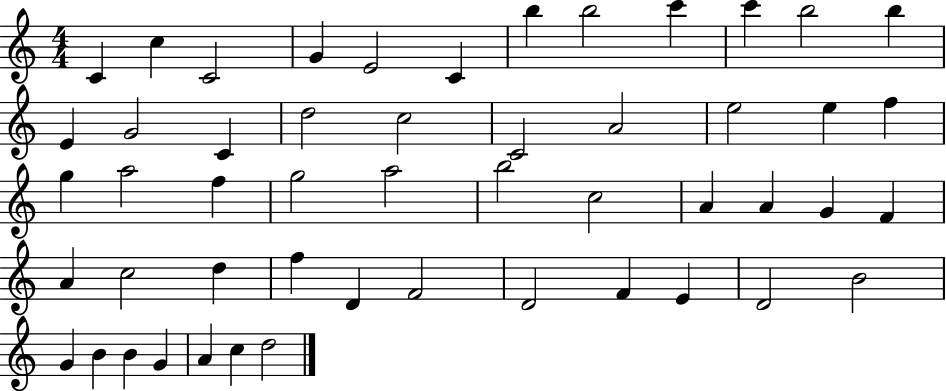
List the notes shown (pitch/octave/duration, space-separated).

C4/q C5/q C4/h G4/q E4/h C4/q B5/q B5/h C6/q C6/q B5/h B5/q E4/q G4/h C4/q D5/h C5/h C4/h A4/h E5/h E5/q F5/q G5/q A5/h F5/q G5/h A5/h B5/h C5/h A4/q A4/q G4/q F4/q A4/q C5/h D5/q F5/q D4/q F4/h D4/h F4/q E4/q D4/h B4/h G4/q B4/q B4/q G4/q A4/q C5/q D5/h